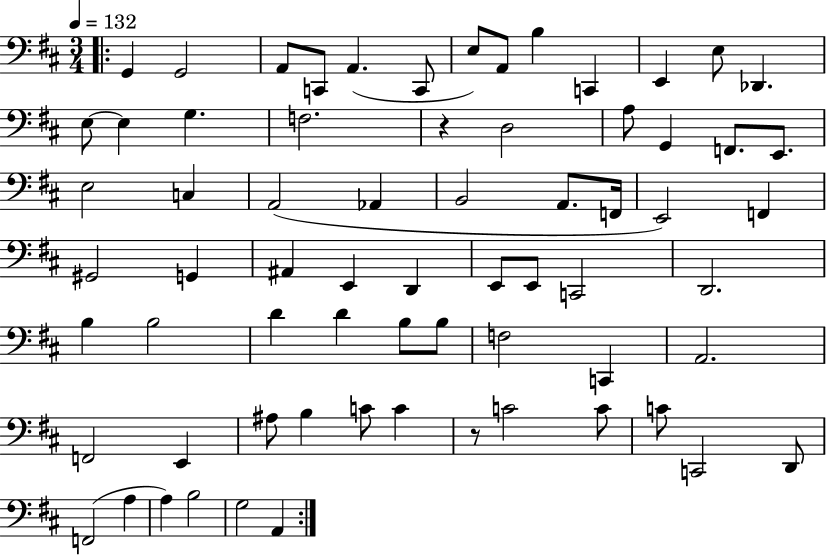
{
  \clef bass
  \numericTimeSignature
  \time 3/4
  \key d \major
  \tempo 4 = 132
  \repeat volta 2 { \bar ".|:" g,4 g,2 | a,8 c,8 a,4.( c,8 | e8) a,8 b4 c,4 | e,4 e8 des,4. | \break e8~ e4 g4. | f2. | r4 d2 | a8 g,4 f,8. e,8. | \break e2 c4 | a,2( aes,4 | b,2 a,8. f,16 | e,2) f,4 | \break gis,2 g,4 | ais,4 e,4 d,4 | e,8 e,8 c,2 | d,2. | \break b4 b2 | d'4 d'4 b8 b8 | f2 c,4 | a,2. | \break f,2 e,4 | ais8 b4 c'8 c'4 | r8 c'2 c'8 | c'8 c,2 d,8 | \break f,2( a4 | a4) b2 | g2 a,4 | }
}